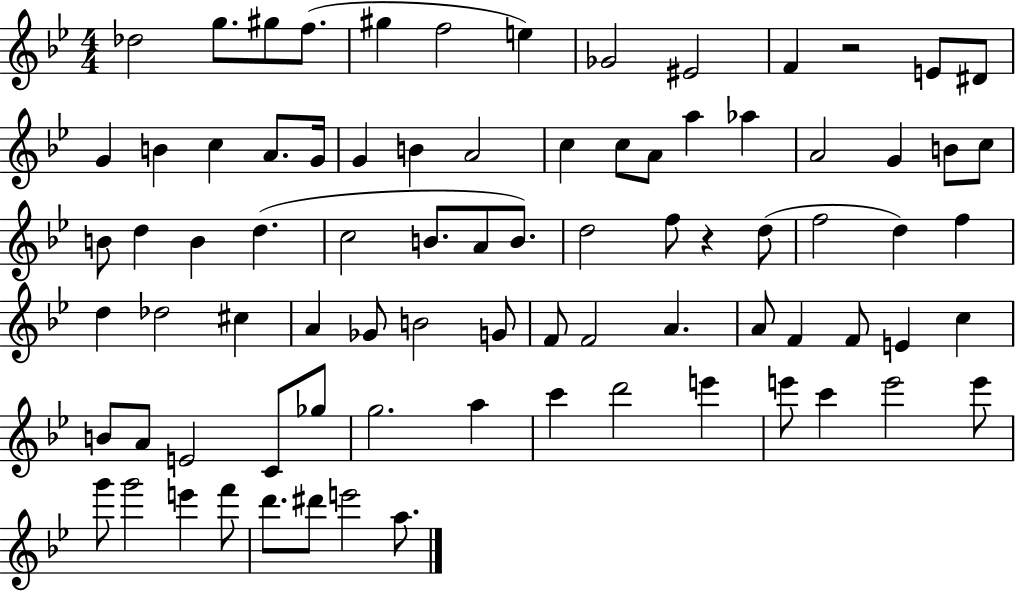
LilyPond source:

{
  \clef treble
  \numericTimeSignature
  \time 4/4
  \key bes \major
  des''2 g''8. gis''8 f''8.( | gis''4 f''2 e''4) | ges'2 eis'2 | f'4 r2 e'8 dis'8 | \break g'4 b'4 c''4 a'8. g'16 | g'4 b'4 a'2 | c''4 c''8 a'8 a''4 aes''4 | a'2 g'4 b'8 c''8 | \break b'8 d''4 b'4 d''4.( | c''2 b'8. a'8 b'8.) | d''2 f''8 r4 d''8( | f''2 d''4) f''4 | \break d''4 des''2 cis''4 | a'4 ges'8 b'2 g'8 | f'8 f'2 a'4. | a'8 f'4 f'8 e'4 c''4 | \break b'8 a'8 e'2 c'8 ges''8 | g''2. a''4 | c'''4 d'''2 e'''4 | e'''8 c'''4 e'''2 e'''8 | \break g'''8 g'''2 e'''4 f'''8 | d'''8. dis'''8 e'''2 a''8. | \bar "|."
}